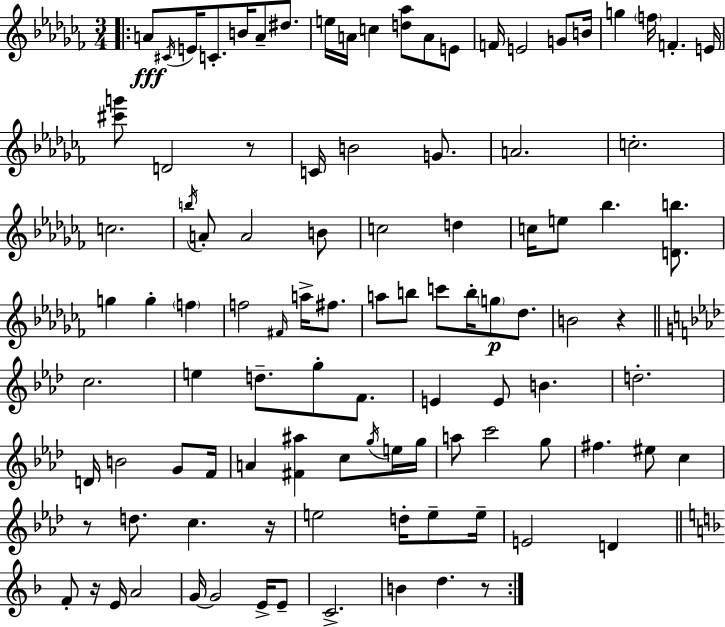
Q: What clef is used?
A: treble